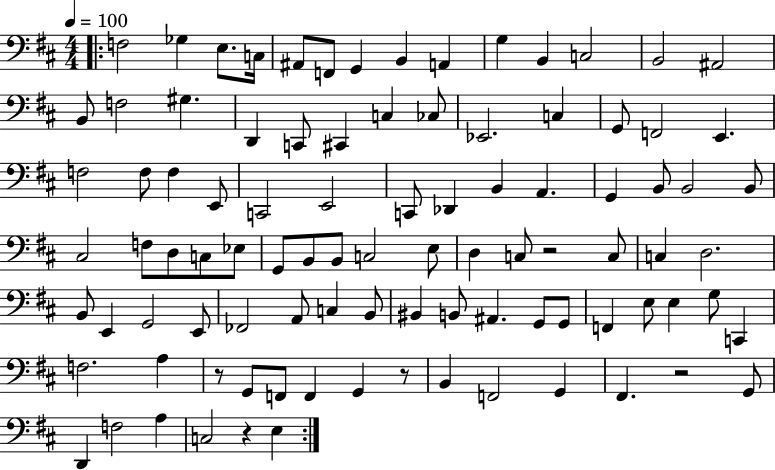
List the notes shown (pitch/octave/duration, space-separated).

F3/h Gb3/q E3/e. C3/s A#2/e F2/e G2/q B2/q A2/q G3/q B2/q C3/h B2/h A#2/h B2/e F3/h G#3/q. D2/q C2/e C#2/q C3/q Cb3/e Eb2/h. C3/q G2/e F2/h E2/q. F3/h F3/e F3/q E2/e C2/h E2/h C2/e Db2/q B2/q A2/q. G2/q B2/e B2/h B2/e C#3/h F3/e D3/e C3/e Eb3/e G2/e B2/e B2/e C3/h E3/e D3/q C3/e R/h C3/e C3/q D3/h. B2/e E2/q G2/h E2/e Fb2/h A2/e C3/q B2/e B#2/q B2/e A#2/q. G2/e G2/e F2/q E3/e E3/q G3/e C2/q F3/h. A3/q R/e G2/e F2/e F2/q G2/q R/e B2/q F2/h G2/q F#2/q. R/h G2/e D2/q F3/h A3/q C3/h R/q E3/q